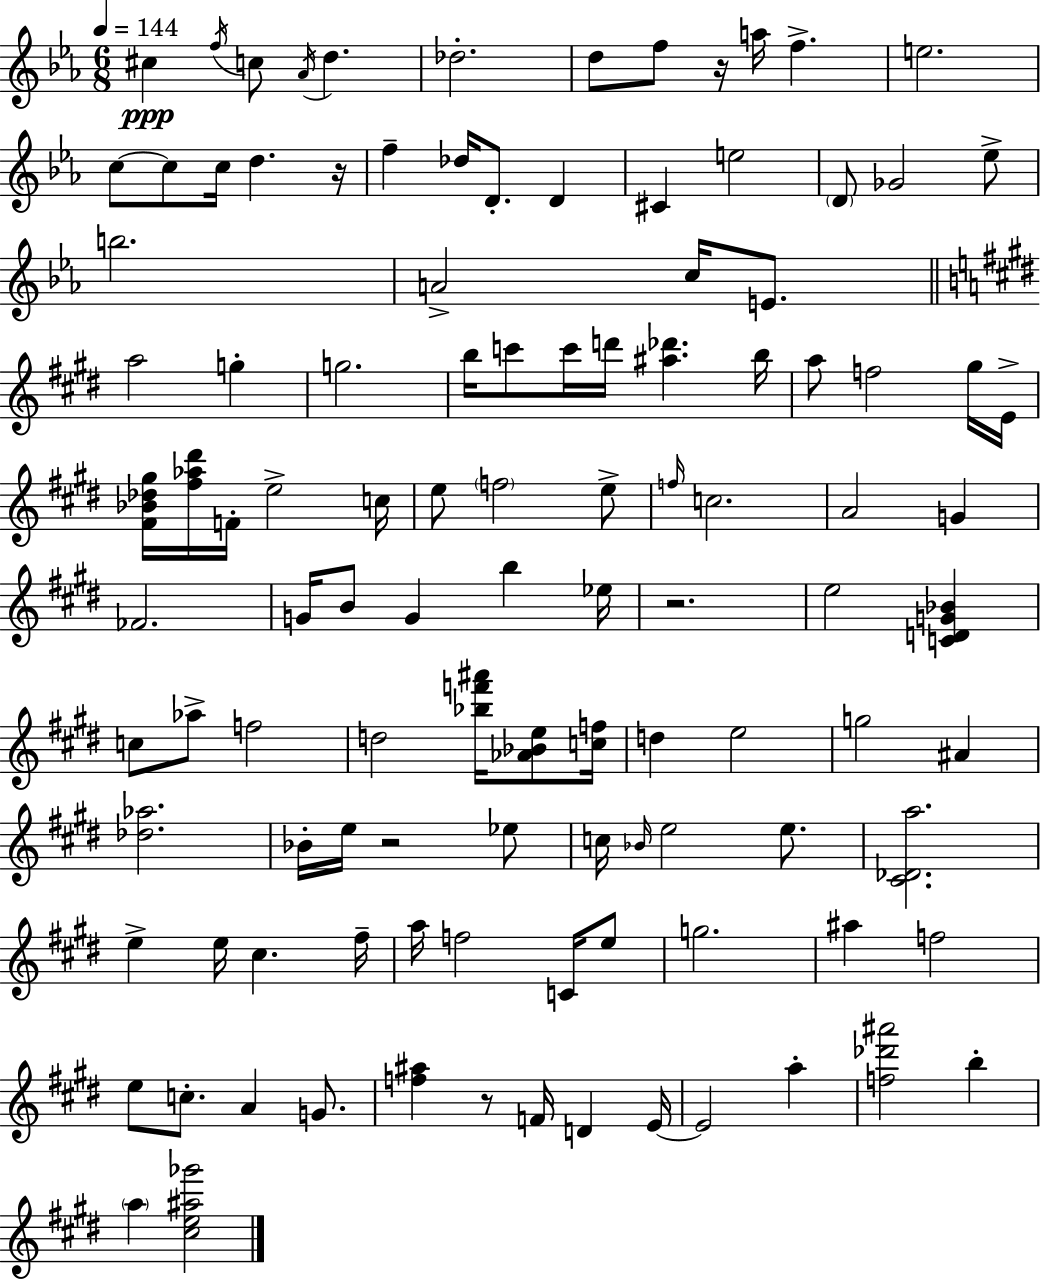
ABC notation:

X:1
T:
M:6/8
L:1/8
Q:1/4=144
K:Cm
!ppp!^c2 {/f/2} =c {/A/2} d3 | ._d6 | d f z/2 =a/2 !accent!f3 | =e6 |
c- c c/2 d3 z/2 | !tenuto!f2 _d/2 .=D3/2 =D2 | ^C2 =e4 | D _G4 !accent!e |
=b6 | !accent!=A4 c/2 =E3/2 ||
K:E
a4 .=g2 | =g6 | b/2 =c' =c'/2 =d'/2 [^a_d']3 b/2 | a =f4 g/2 !accent!E/2 |
[F_B_dg]/2 [f_a^d']/2 .=F/2 !accent!e4 =c/2 | e =f4 !accent!e | {=f/2} =c6 | A4 =G2 |
_F6 | =G/2 B =G2 b2 _e/2 | z6 | e4 [=C=D=G_B]2 |
=c !accent!_a =f4 | =d4 [_b=f'^a']/2 [_A_Be] [=c=f]/2 | =d2 e4 | =g4 ^A2 |
[_d_a]6 | ._B/2 e/2 z4 _e | =c/2 {_B/2} e4 e3/2 | [C_Da]6 |
!accent!e2 e/2 c3 !tenuto!f/2 | a/2 =f4 =C/2 e | =g6 | ^a2 =f4 |
e .=c3/2 A2 =G3/2 | [=f^a]2 z =F/2 =D2 E/2- | E4 .a2 | [=f_d'^a']4 .b2 |
a2 [ce^a_g']4 |]